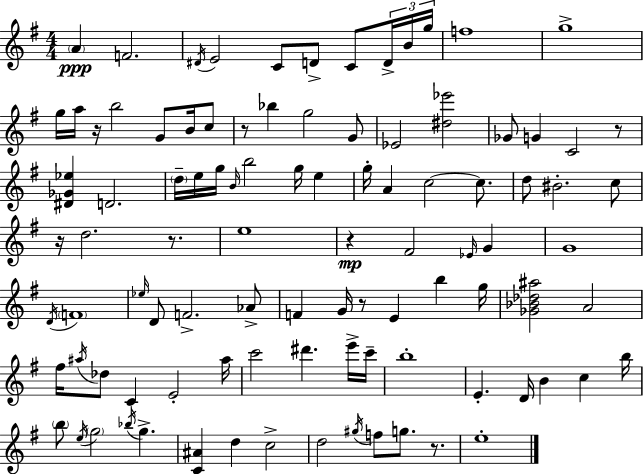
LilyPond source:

{
  \clef treble
  \numericTimeSignature
  \time 4/4
  \key e \minor
  \parenthesize a'4\ppp f'2. | \acciaccatura { dis'16 } e'2 c'8 d'8-> c'8 \tuplet 3/2 { d'16-> b'16 g''16 } | f''1 | g''1-> | \break g''16 a''16 r16 b''2 g'8 b'16 c''8 | r8 bes''4 g''2 g'8 | ees'2 <dis'' ees'''>2 | ges'8 g'4 c'2 r8 | \break <dis' ges' ees''>4 d'2. | \parenthesize d''16-- e''16 g''16 \grace { b'16 } b''2 g''16 e''4 | g''16-. a'4 c''2~ c''8. | d''8 bis'2.-. c''8 | \break r16 d''2. r8. | e''1 | r4\mp fis'2 \grace { ees'16 } g'4 | g'1 | \break \acciaccatura { d'16 } \parenthesize f'1 | \grace { ees''16 } d'8 f'2.-> aes'8-> | f'4 g'16 r8 e'4 b''4 g''16 | <ges' bes' des'' ais''>2 a'2 | \break fis''16 \acciaccatura { ais''16 } des''8 c'4 e'2-. ais''16 | c'''2 dis'''4. e'''16-> c'''16-- | b''1-. | e'4.-. d'16 b'4 c''4 b''16 | \break \parenthesize b''8 \acciaccatura { e''16 } \parenthesize g''2 \acciaccatura { bes''16 } g''4.-> | <c' ais'>4 d''4 c''2-> | d''2 \acciaccatura { gis''16 } f''8 g''8. r8. | e''1-. | \break \bar "|."
}